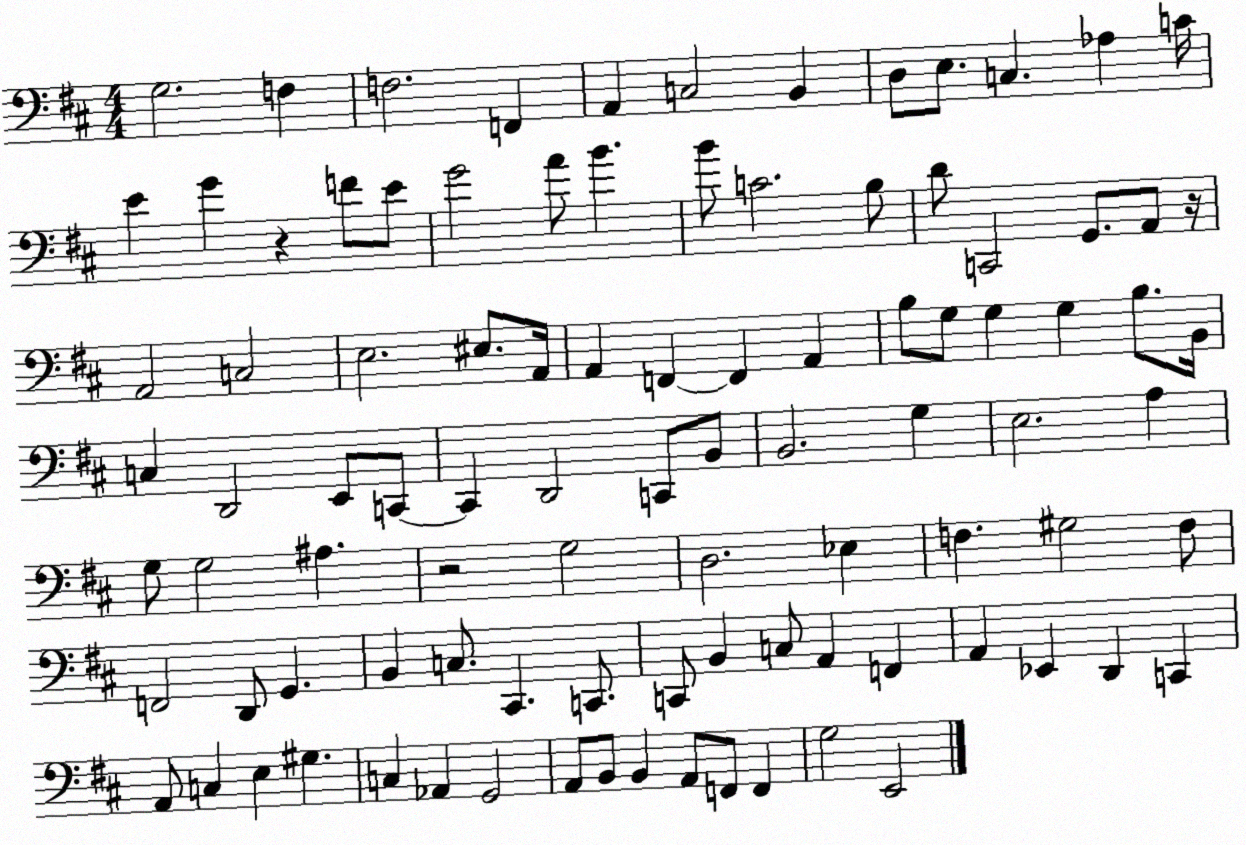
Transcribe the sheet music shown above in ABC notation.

X:1
T:
M:4/4
L:1/8
K:D clef=bass
G,6 =F,2 | =F,6 =F,,2 | A,,2 =C,4 B,,2 | D, E,3/2 =C,3 _A,2 =C/2 |
E2 G2 z2 =F E | G4 A B3 | B =C6 B, | D =C,,4 G,,3/2 A,, z/2 |
A,,4 =C,4 | E,6 ^E,3/2 A,,/2 | A,,2 =F,,2- =F,,2 A,,2 | B, G, G,2 G,2 B,3/2 B,,/2 |
=C,2 D,,4 E,, =C,,- | =C,,2 D,,4 =C,, B,, | B,,6 G,2 | E,6 A,2 |
G, G,4 ^A,3 | z4 G,4 | D,6 _E,2 | =F,3 ^G,4 =F, |
=F,,4 D,, G,,3 | B,,2 =C,3/2 ^C,,3 =C,,3/2 | =C,, B,,2 =C, A,,2 =F,,2 | A,,2 _E,,2 D,,2 =C,,2 |
A,, =C,2 E,2 ^G,3 | =C,2 _A,,2 G,,4 | A,, B,, B,,2 A,, =F,, =F,,2 | G,4 E,,4 |]